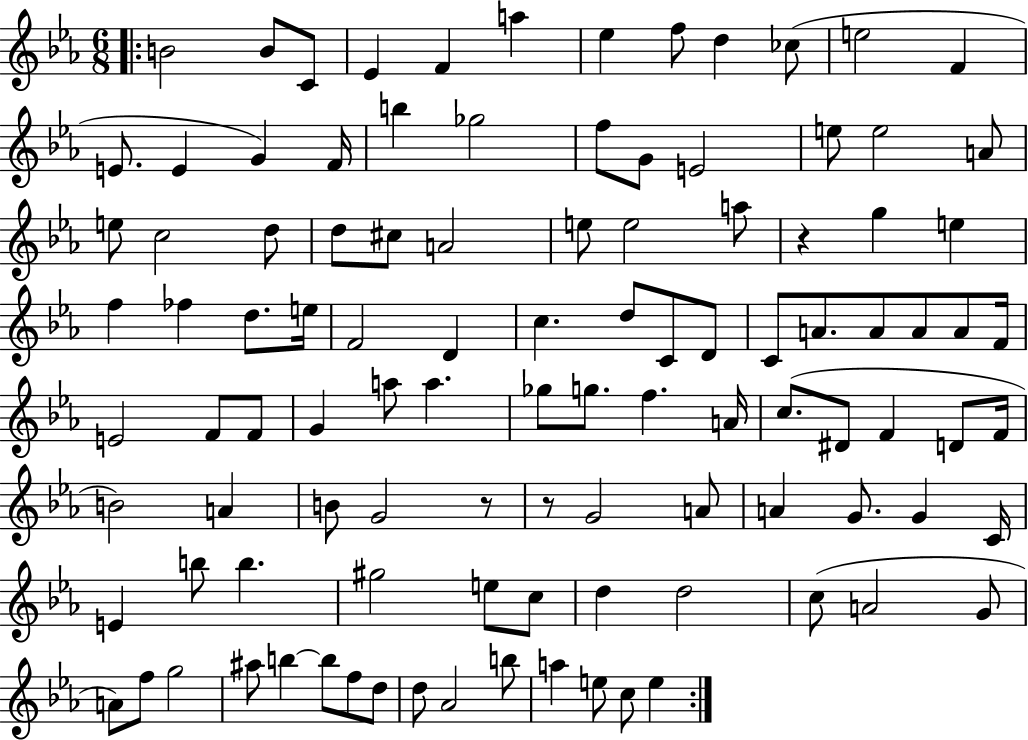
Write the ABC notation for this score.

X:1
T:
M:6/8
L:1/8
K:Eb
|: =B4 =B C | E2 F2 =a2 | e2 f d2 (_c | =e4 F2 |
=E3/2 =E2 G2) F/2 | =b2 _g4 | f G =E4 | =e =e4 =A |
=e c4 d | d ^c =A4 | =e =e4 =a | z2 g2 =e2 |
f2 _f2 d3/2 =e/2 | F4 D2 | c3 d C D | C =A3/2 =A =A =A F/2 |
=E4 F F | G2 =a =a3 | _g =g3/2 f3 =A/2 | (c3/2 ^D F2 =D F/2 |
=B4) =A2 | =B G4 z | z G4 =A | =A2 G3/2 G2 C/2 |
=E2 =b =b3 | ^g4 =e c | d2 d4 | (c =A4 G |
=A) f g4 | ^a =b2- =b f d | d A4 =b | =a2 =e c =e2 :|